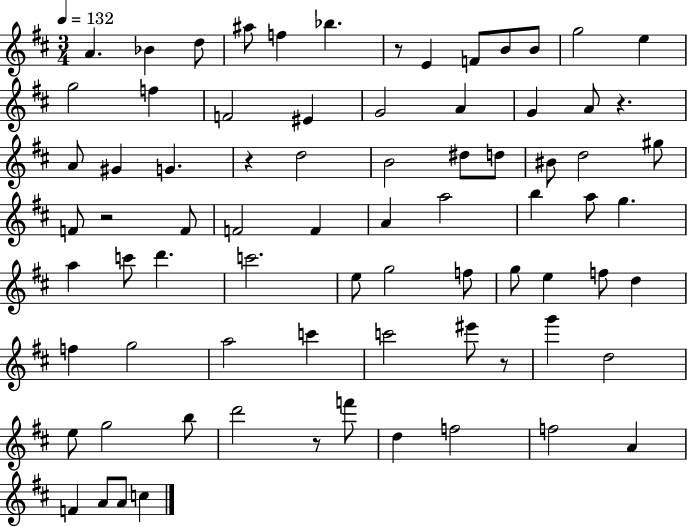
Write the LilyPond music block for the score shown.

{
  \clef treble
  \numericTimeSignature
  \time 3/4
  \key d \major
  \tempo 4 = 132
  a'4. bes'4 d''8 | ais''8 f''4 bes''4. | r8 e'4 f'8 b'8 b'8 | g''2 e''4 | \break g''2 f''4 | f'2 eis'4 | g'2 a'4 | g'4 a'8 r4. | \break a'8 gis'4 g'4. | r4 d''2 | b'2 dis''8 d''8 | bis'8 d''2 gis''8 | \break f'8 r2 f'8 | f'2 f'4 | a'4 a''2 | b''4 a''8 g''4. | \break a''4 c'''8 d'''4. | c'''2. | e''8 g''2 f''8 | g''8 e''4 f''8 d''4 | \break f''4 g''2 | a''2 c'''4 | c'''2 eis'''8 r8 | g'''4 d''2 | \break e''8 g''2 b''8 | d'''2 r8 f'''8 | d''4 f''2 | f''2 a'4 | \break f'4 a'8 a'8 c''4 | \bar "|."
}